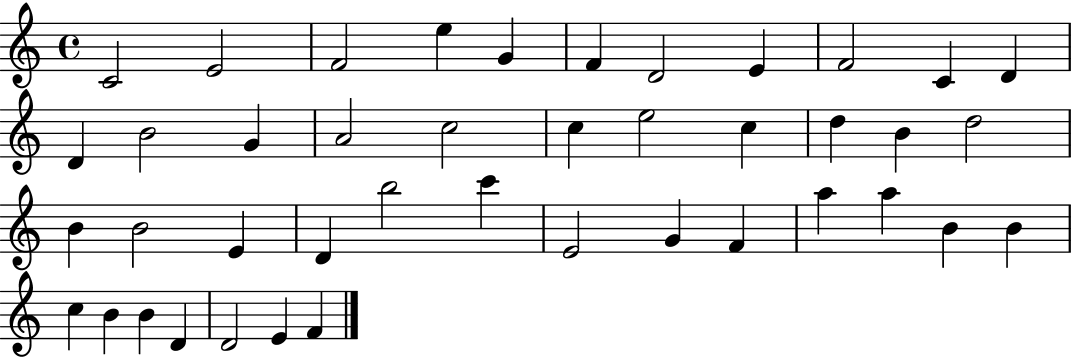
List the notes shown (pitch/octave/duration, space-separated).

C4/h E4/h F4/h E5/q G4/q F4/q D4/h E4/q F4/h C4/q D4/q D4/q B4/h G4/q A4/h C5/h C5/q E5/h C5/q D5/q B4/q D5/h B4/q B4/h E4/q D4/q B5/h C6/q E4/h G4/q F4/q A5/q A5/q B4/q B4/q C5/q B4/q B4/q D4/q D4/h E4/q F4/q